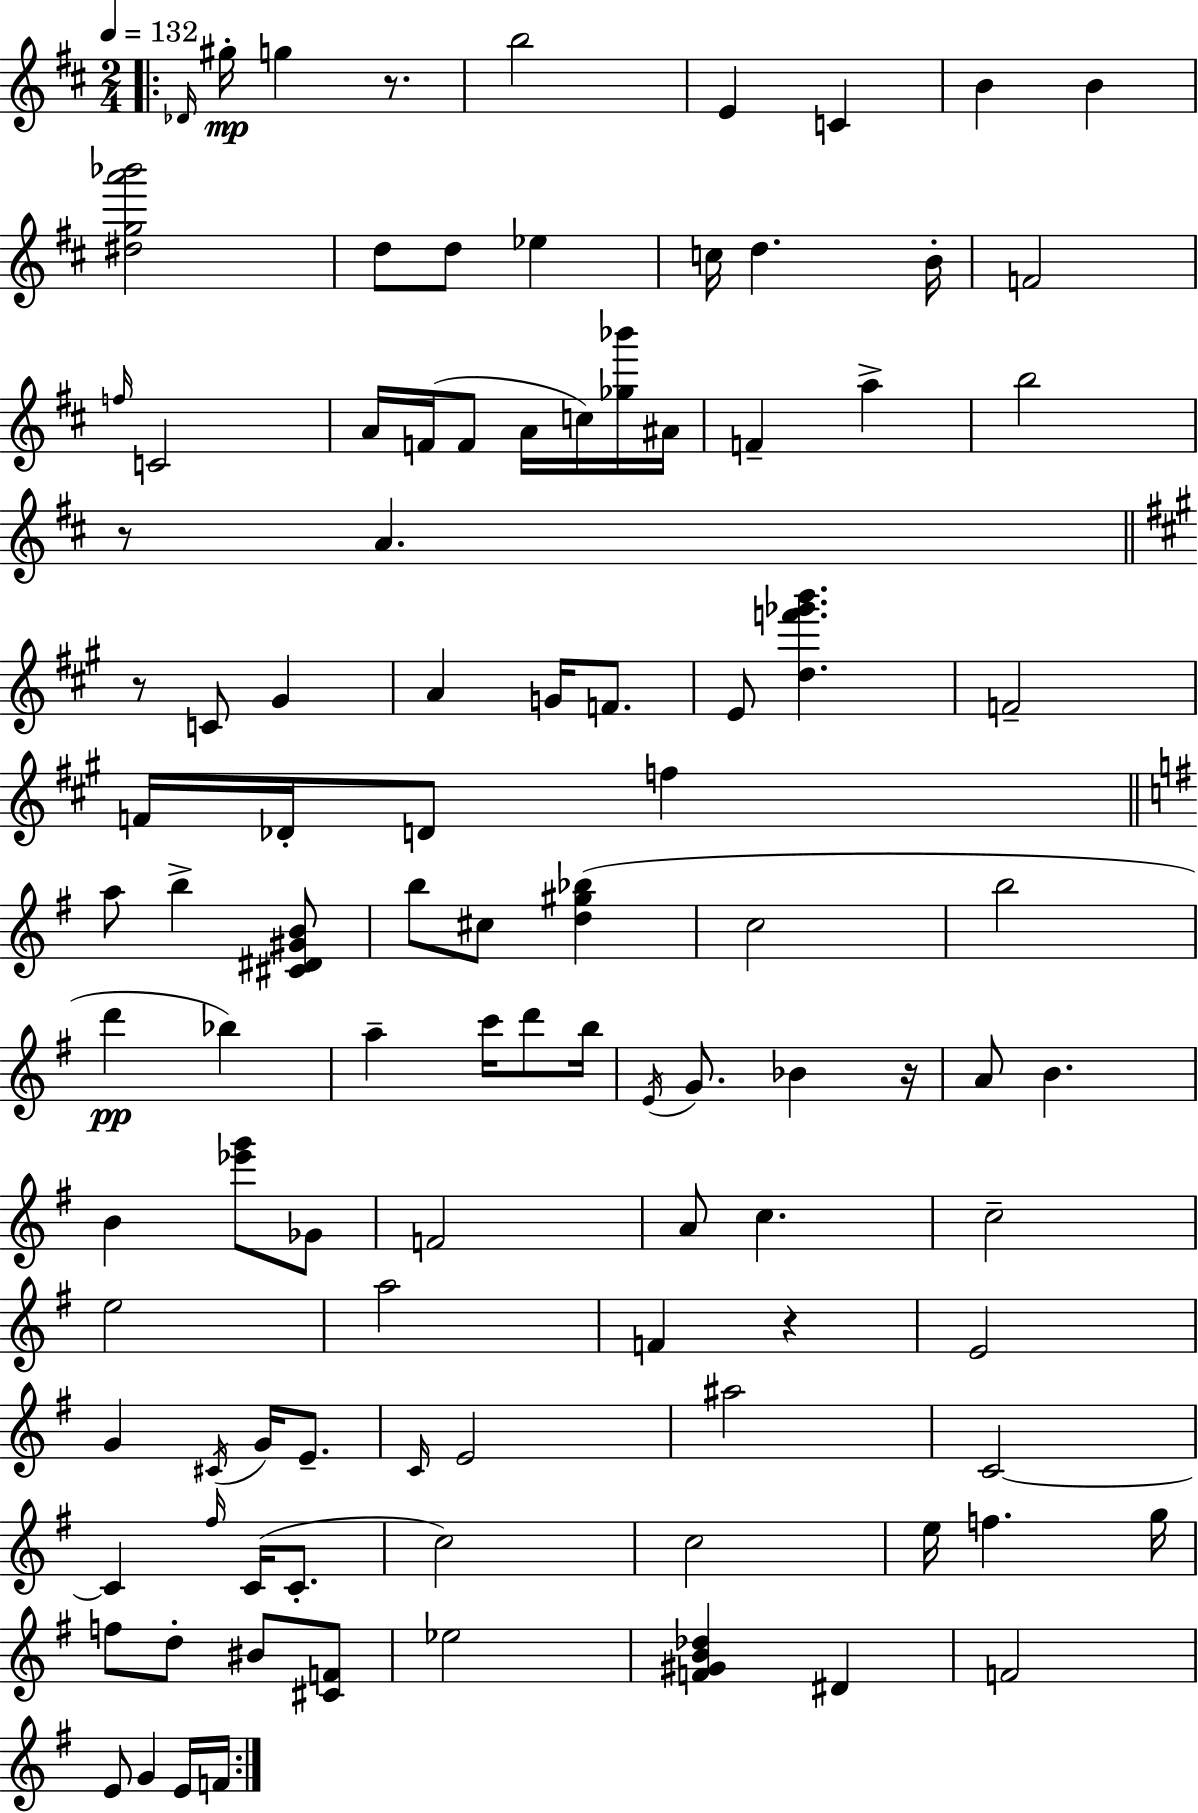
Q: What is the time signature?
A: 2/4